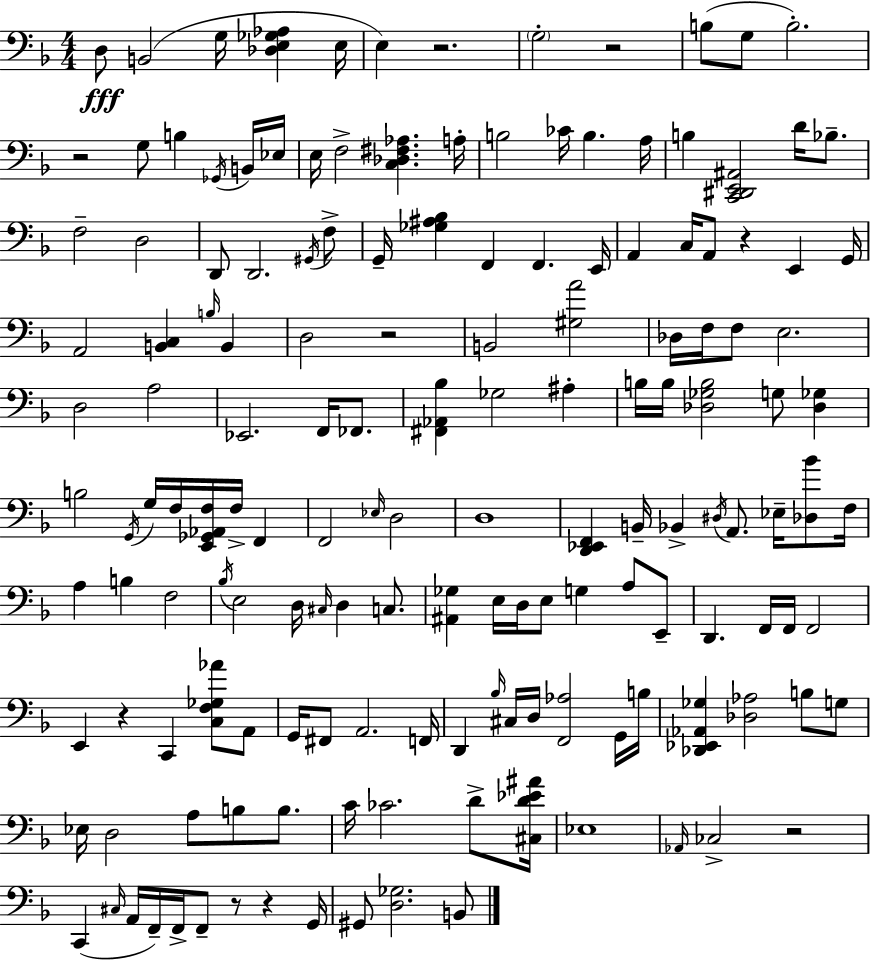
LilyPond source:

{
  \clef bass
  \numericTimeSignature
  \time 4/4
  \key d \minor
  d8\fff b,2( g16 <des e ges aes>4 e16 | e4) r2. | \parenthesize g2-. r2 | b8( g8 b2.-.) | \break r2 g8 b4 \acciaccatura { ges,16 } b,16 ees16 | e16 f2-> <c des fis aes>4. a16-. | b2 ces'16 b4. a16 | b4 <c, dis, e, ais,>2 d'16 bes8.-- | \break f2-- d2 | d,8 d,2. \acciaccatura { gis,16 } f8-> | g,16-- <ges ais bes>4 f,4 f,4. e,16 | a,4 c16 a,8 r4 e,4 g,16 | \break a,2 <b, c>4 \grace { b16 } b,4 | d2 r2 | b,2 <gis a'>2 | des16 f16 f8 e2. | \break d2 a2 | ees,2. f,16 fes,8. | <fis, aes, bes>4 ges2 ais4-. | b16 b16 <des ges b>2 g8 <des ges>4 | \break b2 \acciaccatura { g,16 } g16 f16 <e, ges, aes, f>16 f16-> f,4 | f,2 \grace { ees16 } d2 | d1 | <d, ees, f,>4 b,16-- bes,4-> \acciaccatura { dis16 } a,8. ees16-- <des bes'>8 f16 | \break a4 b4 f2 | \acciaccatura { bes16 } e2 d16 \grace { cis16 } d4 c8. | <ais, ges>4 e16 d16 e8 g4 a8 e,8-- | d,4. f,16 f,16 f,2 | \break e,4 r4 c,4 <c f ges aes'>8 a,8 | g,16 fis,8 a,2. f,16 | d,4 \grace { bes16 } cis16 d16 <f, aes>2 g,16 b16 | <des, ees, aes, ges>4 <des aes>2 b8 g8 | \break ees16 d2 a8 b8 b8. | c'16 ces'2. d'8-> <cis d' ees' ais'>16 | ees1 | \grace { aes,16 } ces2-> r2 | \break c,4( \grace { cis16 } a,16 f,16--) f,16-> f,8-- r8 r4 g,16 | gis,8 <d ges>2. b,8 | \bar "|."
}